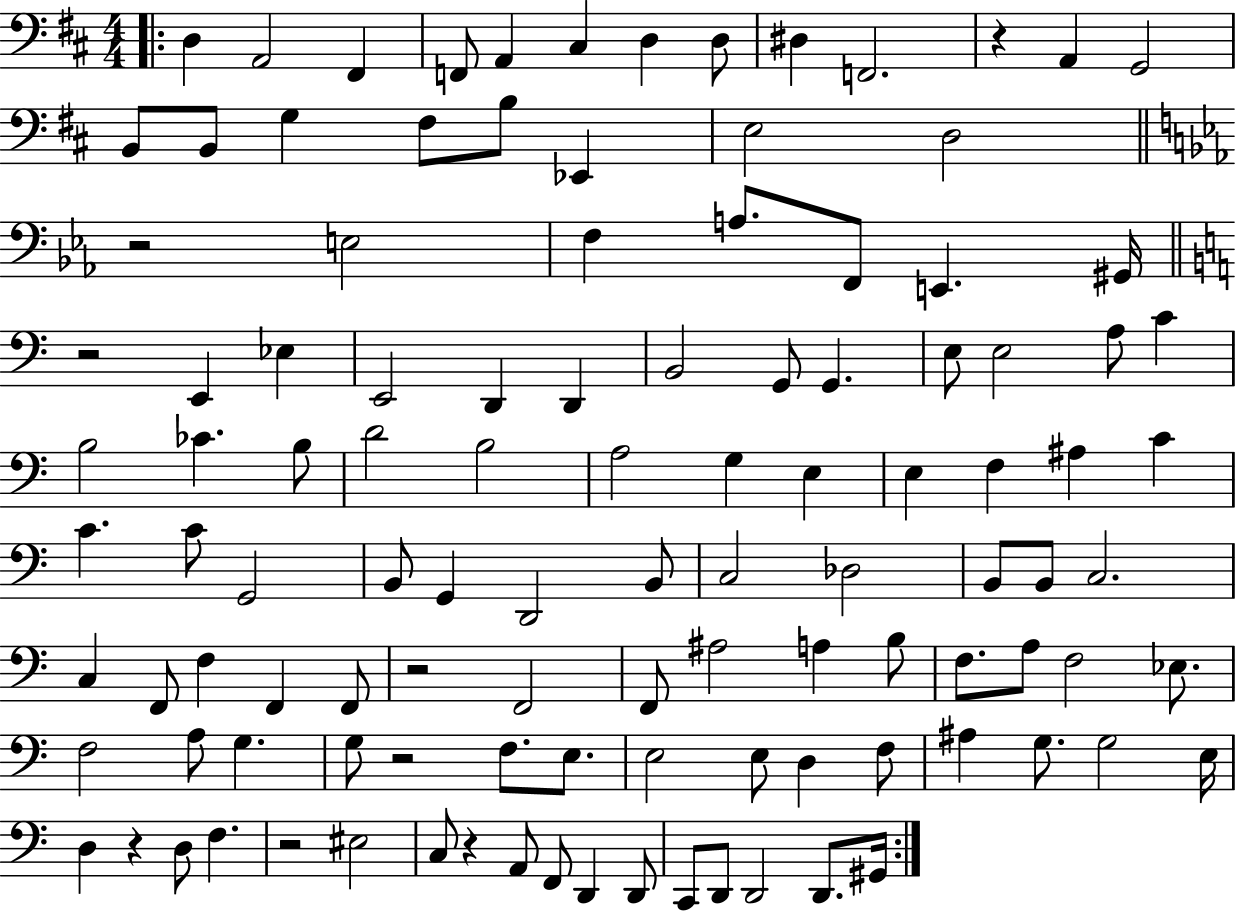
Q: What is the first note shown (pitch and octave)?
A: D3